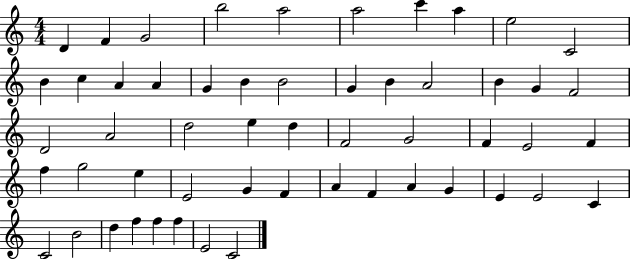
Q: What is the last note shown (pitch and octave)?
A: C4